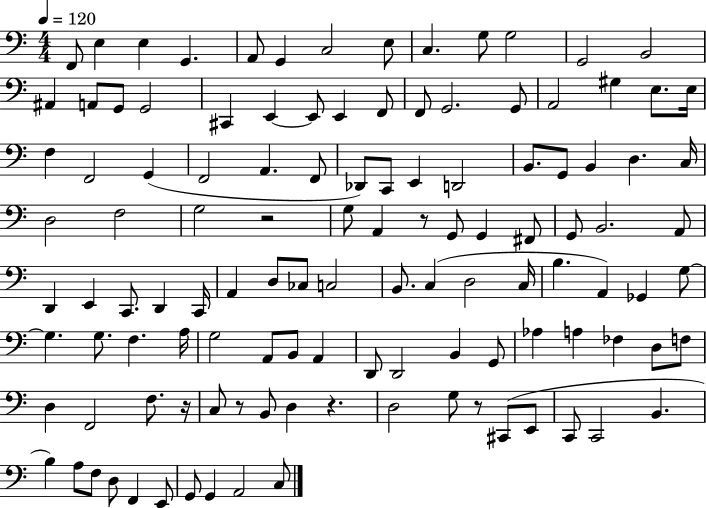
{
  \clef bass
  \numericTimeSignature
  \time 4/4
  \key c \major
  \tempo 4 = 120
  f,8 e4 e4 g,4. | a,8 g,4 c2 e8 | c4. g8 g2 | g,2 b,2 | \break ais,4 a,8 g,8 g,2 | cis,4 e,4~ e,8 e,4 f,8 | f,8 g,2. g,8 | a,2 gis4 e8. e16 | \break f4 f,2 g,4( | f,2 a,4. f,8 | des,8) c,8 e,4 d,2 | b,8. g,8 b,4 d4. c16 | \break d2 f2 | g2 r2 | g8 a,4 r8 g,8 g,4 fis,8 | g,8 b,2. a,8 | \break d,4 e,4 c,8. d,4 c,16 | a,4 d8 ces8 c2 | b,8. c4( d2 c16 | b4. a,4) ges,4 g8~ | \break g4. g8. f4. a16 | g2 a,8 b,8 a,4 | d,8 d,2 b,4 g,8 | aes4 a4 fes4 d8 f8 | \break d4 f,2 f8. r16 | c8 r8 b,8 d4 r4. | d2 g8 r8 cis,8( e,8 | c,8 c,2 b,4. | \break b4) a8 f8 d8 f,4 e,8 | g,8 g,4 a,2 c8 | \bar "|."
}